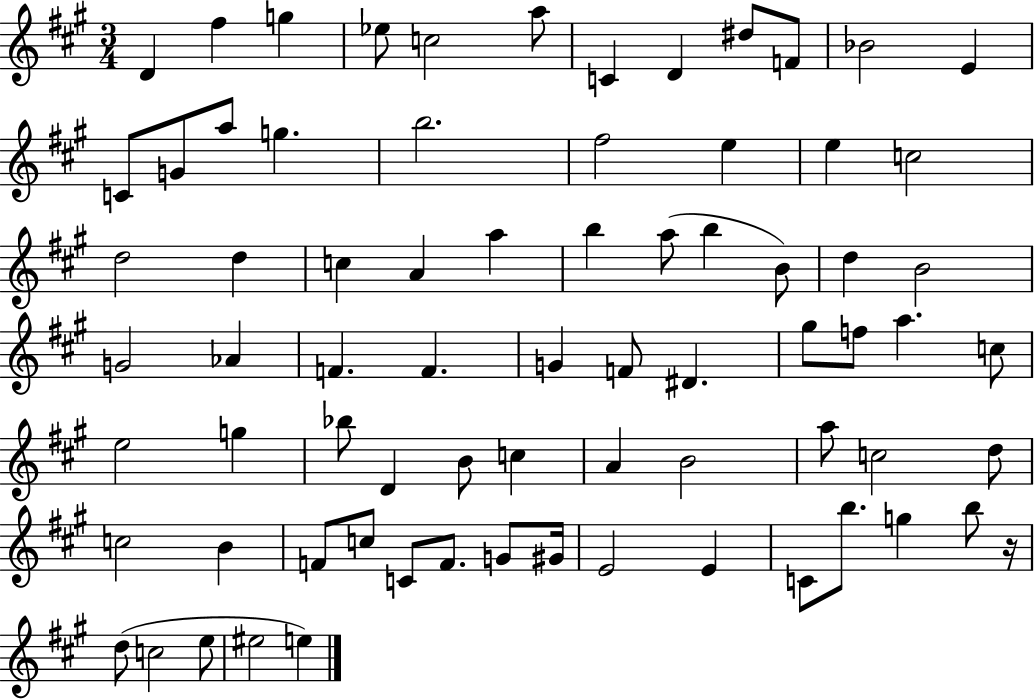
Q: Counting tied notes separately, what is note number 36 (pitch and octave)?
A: F4